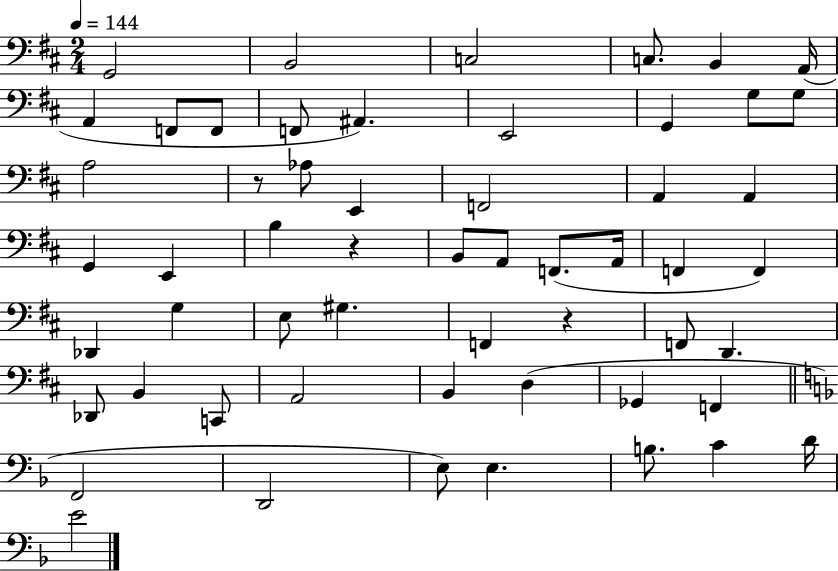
X:1
T:
M:2/4
L:1/8
Q:1/4=144
K:D clef=bass
G,,4 | B,,4 | =C,4 | =C,3/2 B,,2 (A,,/2 |
A,,2 =F,, =F,, | =F,, ^A,,3) | E,,4 | G,,2 G, G, |
A,4 | z _A, E,,2 | =F,,4 | A,,2 A,,2 |
G,,2 E,,2 | B,2 z2 | B,, A,, (=F,,3/2 A,,/2 | =F,,2 =F,,2) |
_D,,2 G,2 | E, ^G,3 | =F,,2 z2 | =F,, D,,3 |
_D,, B,,2 =C,, | A,,4 | B,,2 (D,2 | _G,,2 =F,,2 ||
K:Dm clef=bass
F,,4 | D,,4 | E,) E,3 | =B,3/2 C2 D/2 |
E4 |]